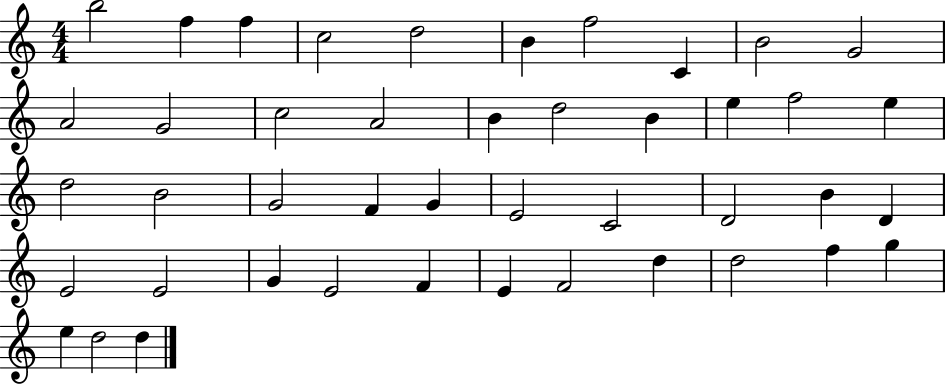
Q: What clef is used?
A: treble